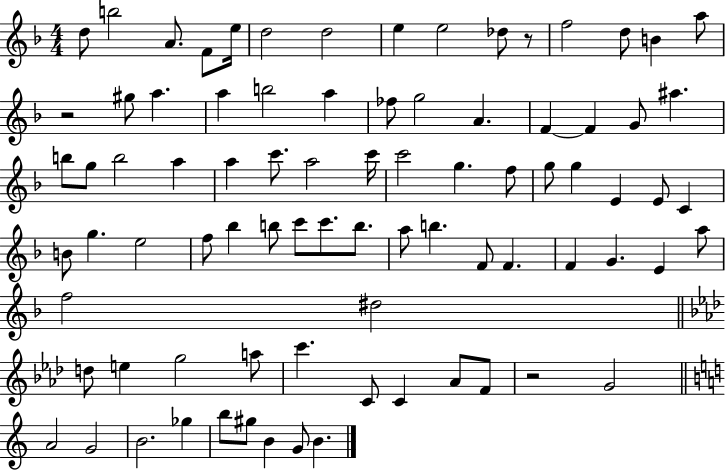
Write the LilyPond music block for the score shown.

{
  \clef treble
  \numericTimeSignature
  \time 4/4
  \key f \major
  d''8 b''2 a'8. f'8 e''16 | d''2 d''2 | e''4 e''2 des''8 r8 | f''2 d''8 b'4 a''8 | \break r2 gis''8 a''4. | a''4 b''2 a''4 | fes''8 g''2 a'4. | f'4~ f'4 g'8 ais''4. | \break b''8 g''8 b''2 a''4 | a''4 c'''8. a''2 c'''16 | c'''2 g''4. f''8 | g''8 g''4 e'4 e'8 c'4 | \break b'8 g''4. e''2 | f''8 bes''4 b''8 c'''8 c'''8. b''8. | a''8 b''4. f'8 f'4. | f'4 g'4. e'4 a''8 | \break f''2 dis''2 | \bar "||" \break \key aes \major d''8 e''4 g''2 a''8 | c'''4. c'8 c'4 aes'8 f'8 | r2 g'2 | \bar "||" \break \key c \major a'2 g'2 | b'2. ges''4 | b''8 gis''8 b'4 g'8 b'4. | \bar "|."
}